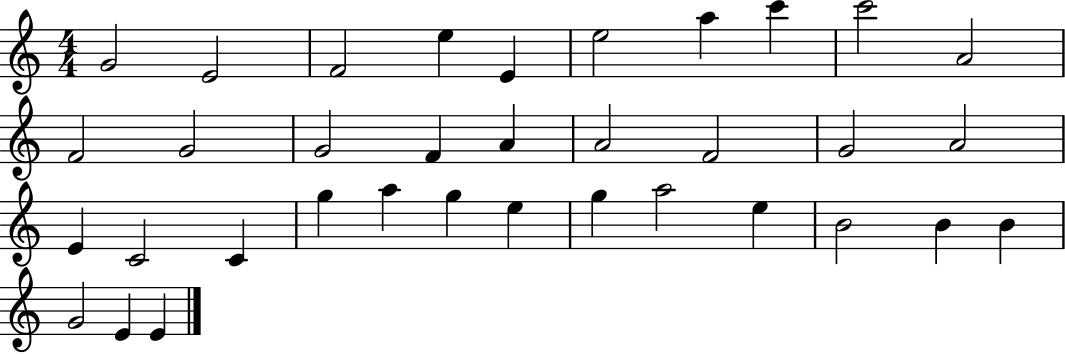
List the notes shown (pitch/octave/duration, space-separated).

G4/h E4/h F4/h E5/q E4/q E5/h A5/q C6/q C6/h A4/h F4/h G4/h G4/h F4/q A4/q A4/h F4/h G4/h A4/h E4/q C4/h C4/q G5/q A5/q G5/q E5/q G5/q A5/h E5/q B4/h B4/q B4/q G4/h E4/q E4/q